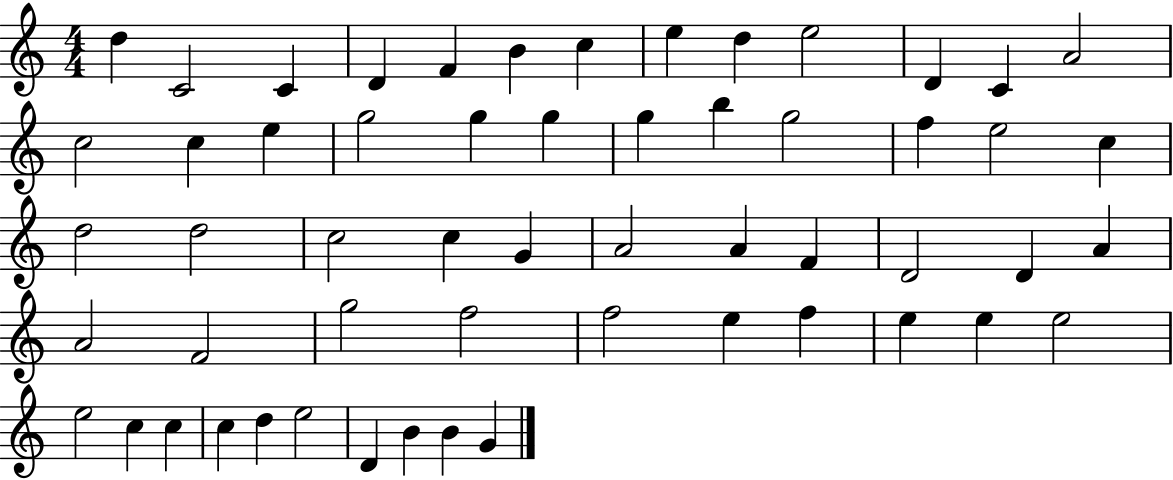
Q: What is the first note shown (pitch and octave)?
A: D5